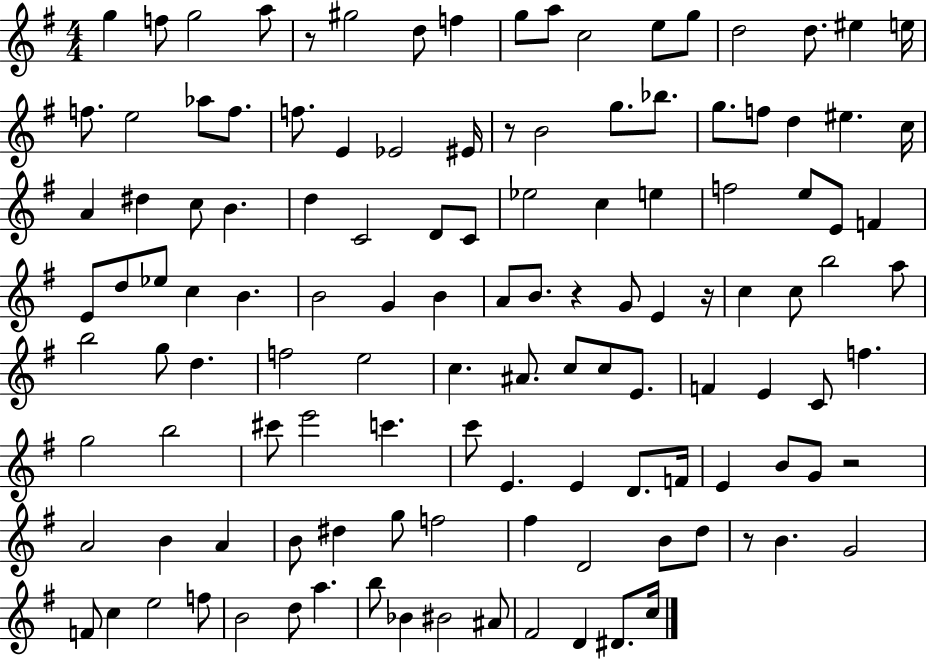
{
  \clef treble
  \numericTimeSignature
  \time 4/4
  \key g \major
  g''4 f''8 g''2 a''8 | r8 gis''2 d''8 f''4 | g''8 a''8 c''2 e''8 g''8 | d''2 d''8. eis''4 e''16 | \break f''8. e''2 aes''8 f''8. | f''8. e'4 ees'2 eis'16 | r8 b'2 g''8. bes''8. | g''8. f''8 d''4 eis''4. c''16 | \break a'4 dis''4 c''8 b'4. | d''4 c'2 d'8 c'8 | ees''2 c''4 e''4 | f''2 e''8 e'8 f'4 | \break e'8 d''8 ees''8 c''4 b'4. | b'2 g'4 b'4 | a'8 b'8. r4 g'8 e'4 r16 | c''4 c''8 b''2 a''8 | \break b''2 g''8 d''4. | f''2 e''2 | c''4. ais'8. c''8 c''8 e'8. | f'4 e'4 c'8 f''4. | \break g''2 b''2 | cis'''8 e'''2 c'''4. | c'''8 e'4. e'4 d'8. f'16 | e'4 b'8 g'8 r2 | \break a'2 b'4 a'4 | b'8 dis''4 g''8 f''2 | fis''4 d'2 b'8 d''8 | r8 b'4. g'2 | \break f'8 c''4 e''2 f''8 | b'2 d''8 a''4. | b''8 bes'4 bis'2 ais'8 | fis'2 d'4 dis'8. c''16 | \break \bar "|."
}